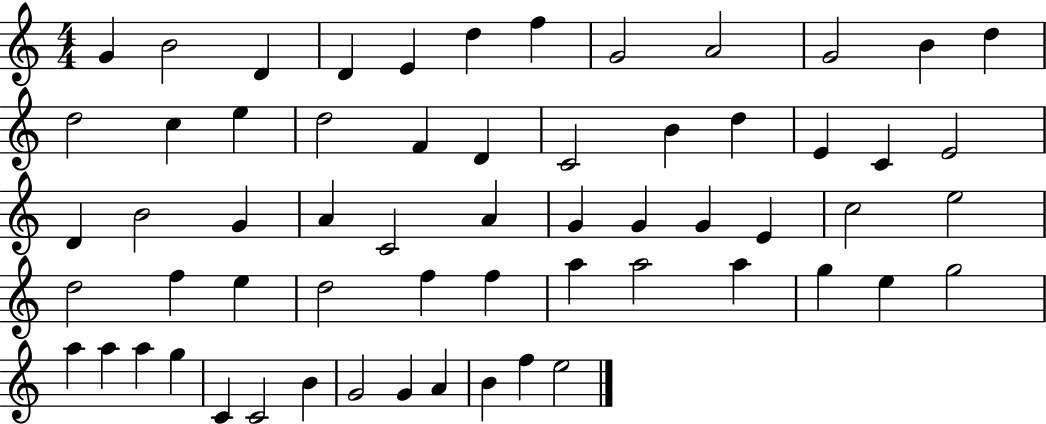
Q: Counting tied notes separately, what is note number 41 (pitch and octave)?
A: F5